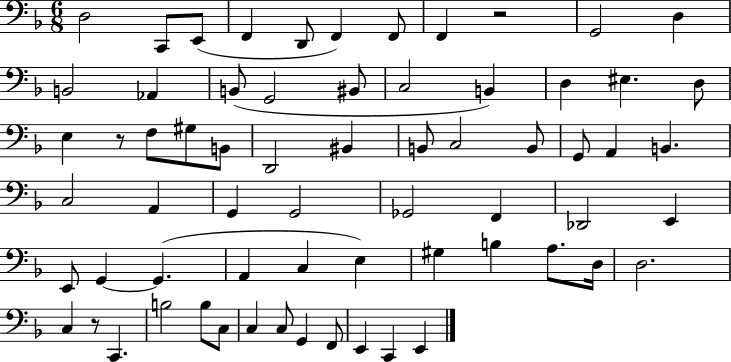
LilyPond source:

{
  \clef bass
  \numericTimeSignature
  \time 6/8
  \key f \major
  d2 c,8 e,8( | f,4 d,8 f,4) f,8 | f,4 r2 | g,2 d4 | \break b,2 aes,4 | b,8( g,2 bis,8 | c2 b,4) | d4 eis4. d8 | \break e4 r8 f8 gis8 b,8 | d,2 bis,4 | b,8 c2 b,8 | g,8 a,4 b,4. | \break c2 a,4 | g,4 g,2 | ges,2 f,4 | des,2 e,4 | \break e,8 g,4~ g,4.( | a,4 c4 e4) | gis4 b4 a8. d16 | d2. | \break c4 r8 c,4. | b2 b8 c8 | c4 c8 g,4 f,8 | e,4 c,4 e,4 | \break \bar "|."
}